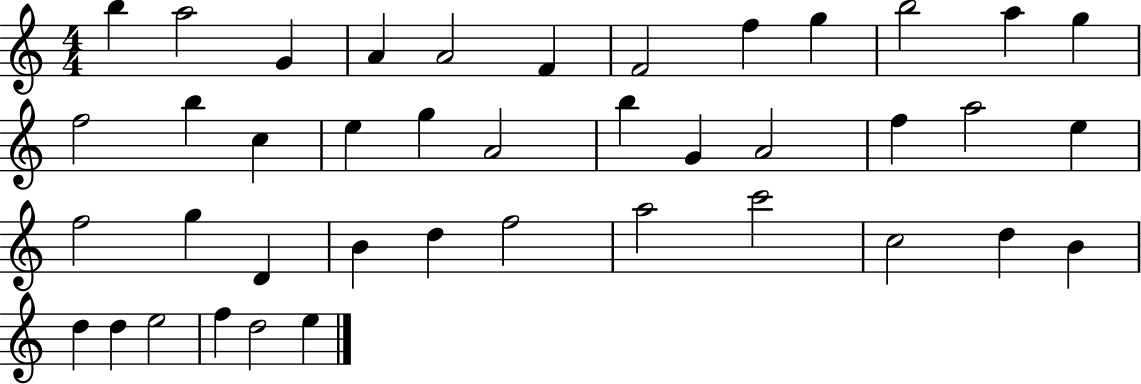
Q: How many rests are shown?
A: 0